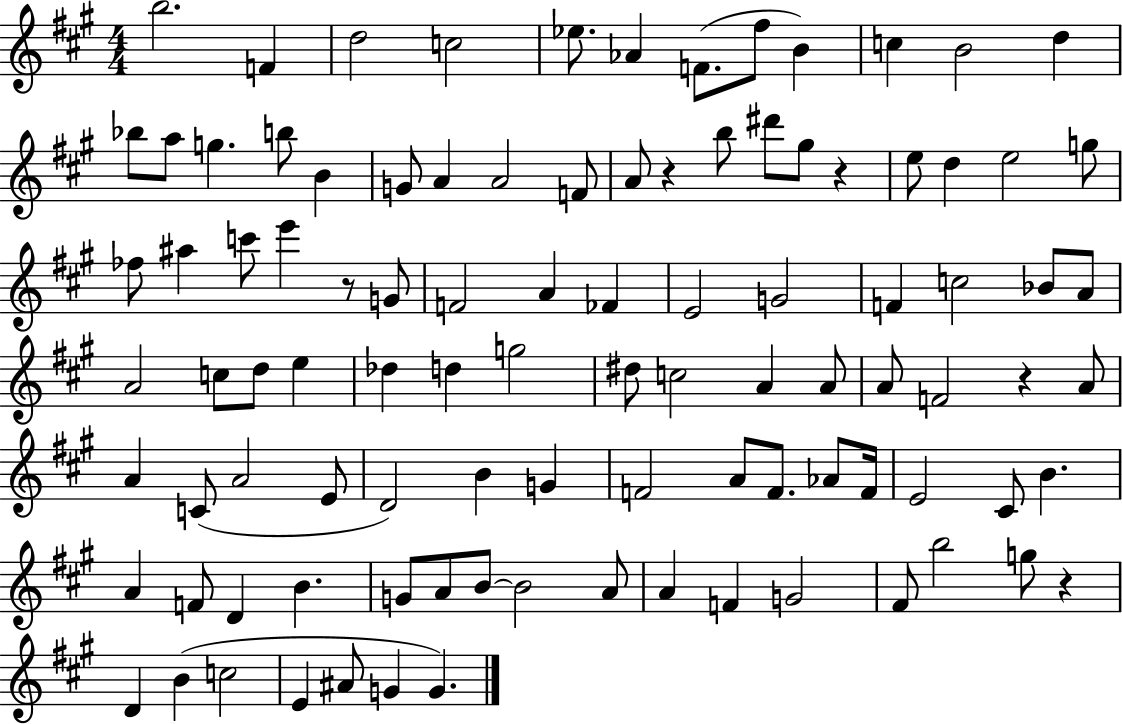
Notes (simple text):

B5/h. F4/q D5/h C5/h Eb5/e. Ab4/q F4/e. F#5/e B4/q C5/q B4/h D5/q Bb5/e A5/e G5/q. B5/e B4/q G4/e A4/q A4/h F4/e A4/e R/q B5/e D#6/e G#5/e R/q E5/e D5/q E5/h G5/e Fb5/e A#5/q C6/e E6/q R/e G4/e F4/h A4/q Fb4/q E4/h G4/h F4/q C5/h Bb4/e A4/e A4/h C5/e D5/e E5/q Db5/q D5/q G5/h D#5/e C5/h A4/q A4/e A4/e F4/h R/q A4/e A4/q C4/e A4/h E4/e D4/h B4/q G4/q F4/h A4/e F4/e. Ab4/e F4/s E4/h C#4/e B4/q. A4/q F4/e D4/q B4/q. G4/e A4/e B4/e B4/h A4/e A4/q F4/q G4/h F#4/e B5/h G5/e R/q D4/q B4/q C5/h E4/q A#4/e G4/q G4/q.